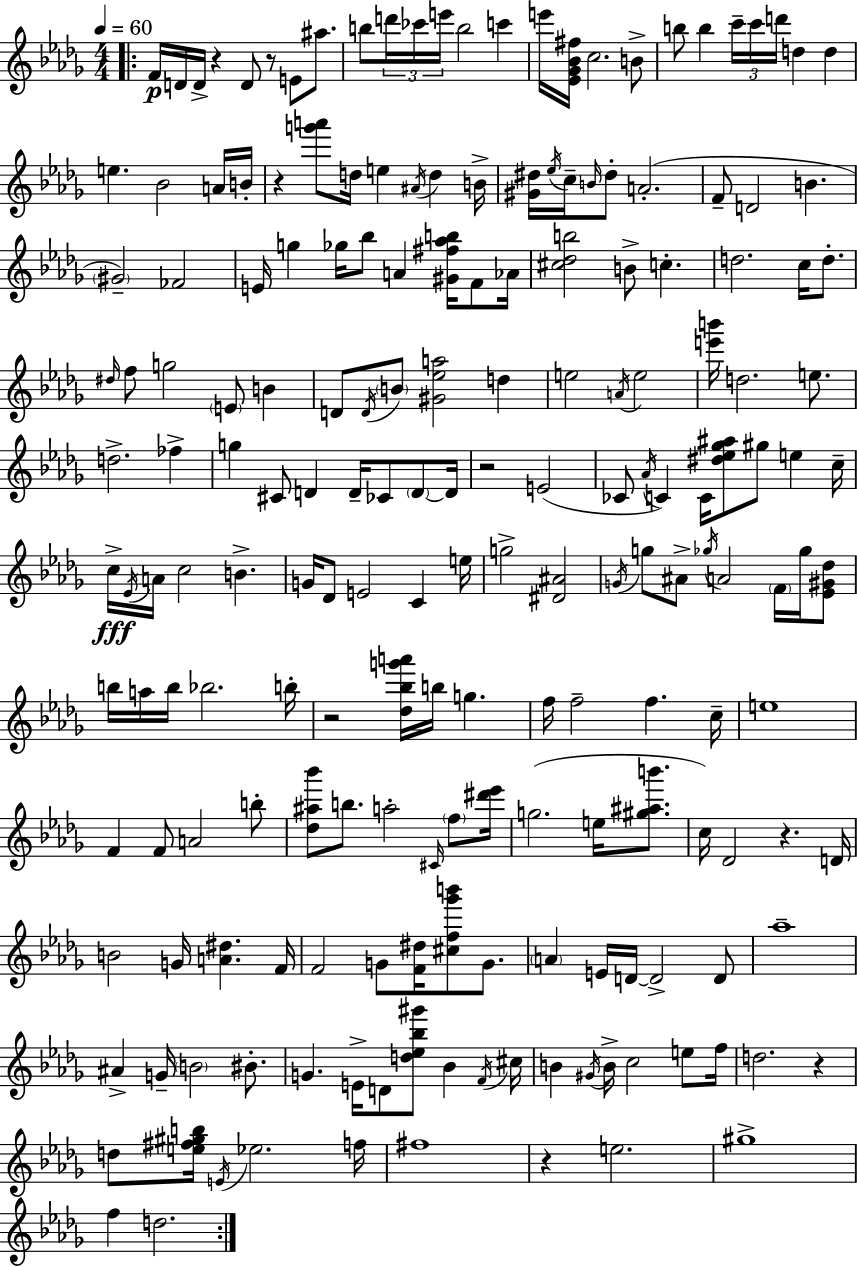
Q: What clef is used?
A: treble